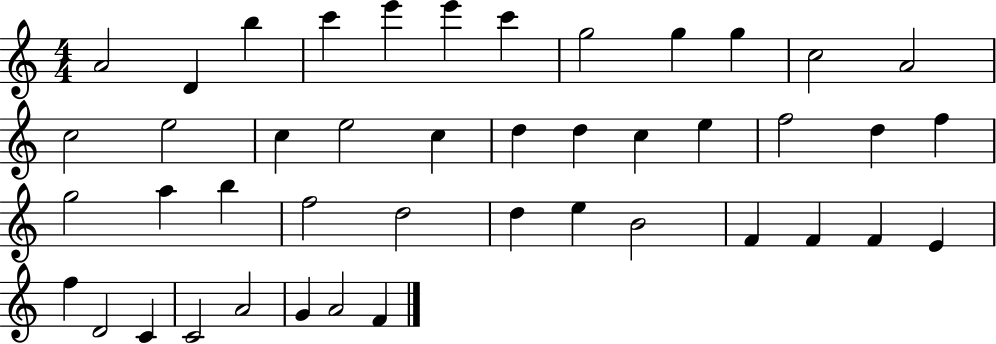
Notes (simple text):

A4/h D4/q B5/q C6/q E6/q E6/q C6/q G5/h G5/q G5/q C5/h A4/h C5/h E5/h C5/q E5/h C5/q D5/q D5/q C5/q E5/q F5/h D5/q F5/q G5/h A5/q B5/q F5/h D5/h D5/q E5/q B4/h F4/q F4/q F4/q E4/q F5/q D4/h C4/q C4/h A4/h G4/q A4/h F4/q